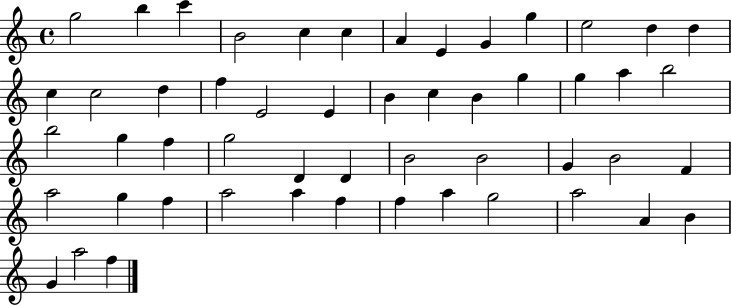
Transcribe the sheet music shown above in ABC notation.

X:1
T:
M:C
L:1/8
K:C
g4 b2 c'2 | B4 c2 c2 | A2 E2 G2 g2 | e4 d2 d2 |
c2 c4 d2 | f2 E4 E2 | B2 c2 B2 g2 | g2 a2 b4 |
b4 g2 f2 | g4 D2 D2 | B4 B4 | G2 B4 F2 |
a4 g2 f2 | a4 a2 f2 | f2 a2 g4 | a4 A2 B2 |
G2 a4 f2 |]